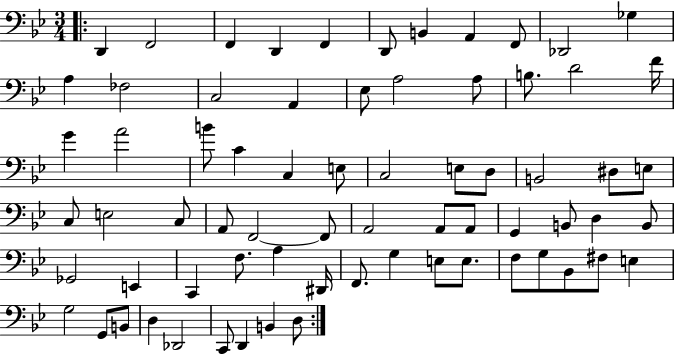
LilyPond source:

{
  \clef bass
  \numericTimeSignature
  \time 3/4
  \key bes \major
  \repeat volta 2 { \bar ".|:" d,4 f,2 | f,4 d,4 f,4 | d,8 b,4 a,4 f,8 | des,2 ges4 | \break a4 fes2 | c2 a,4 | ees8 a2 a8 | b8. d'2 f'16 | \break g'4 a'2 | b'8 c'4 c4 e8 | c2 e8 d8 | b,2 dis8 e8 | \break c8 e2 c8 | a,8 f,2~ f,8 | a,2 a,8 a,8 | g,4 b,8 d4 b,8 | \break ges,2 e,4 | c,4 f8. a4 dis,16 | f,8. g4 e8 e8. | f8 g8 bes,8 fis8 e4 | \break g2 g,8 b,8 | d4 des,2 | c,8 d,4 b,4 d8 | }
}